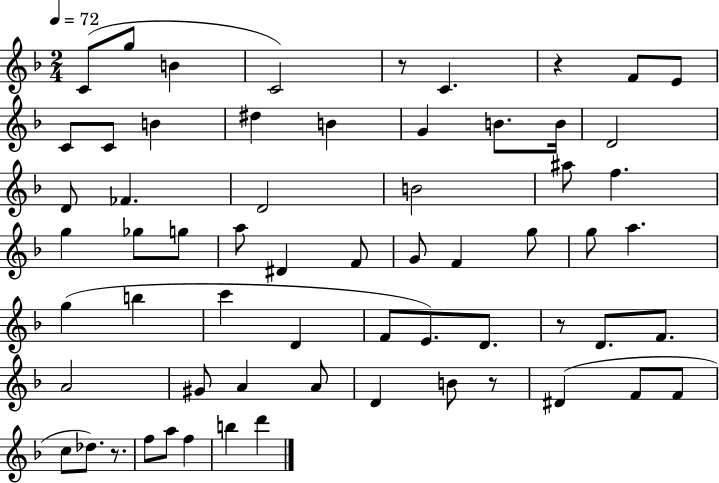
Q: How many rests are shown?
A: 5